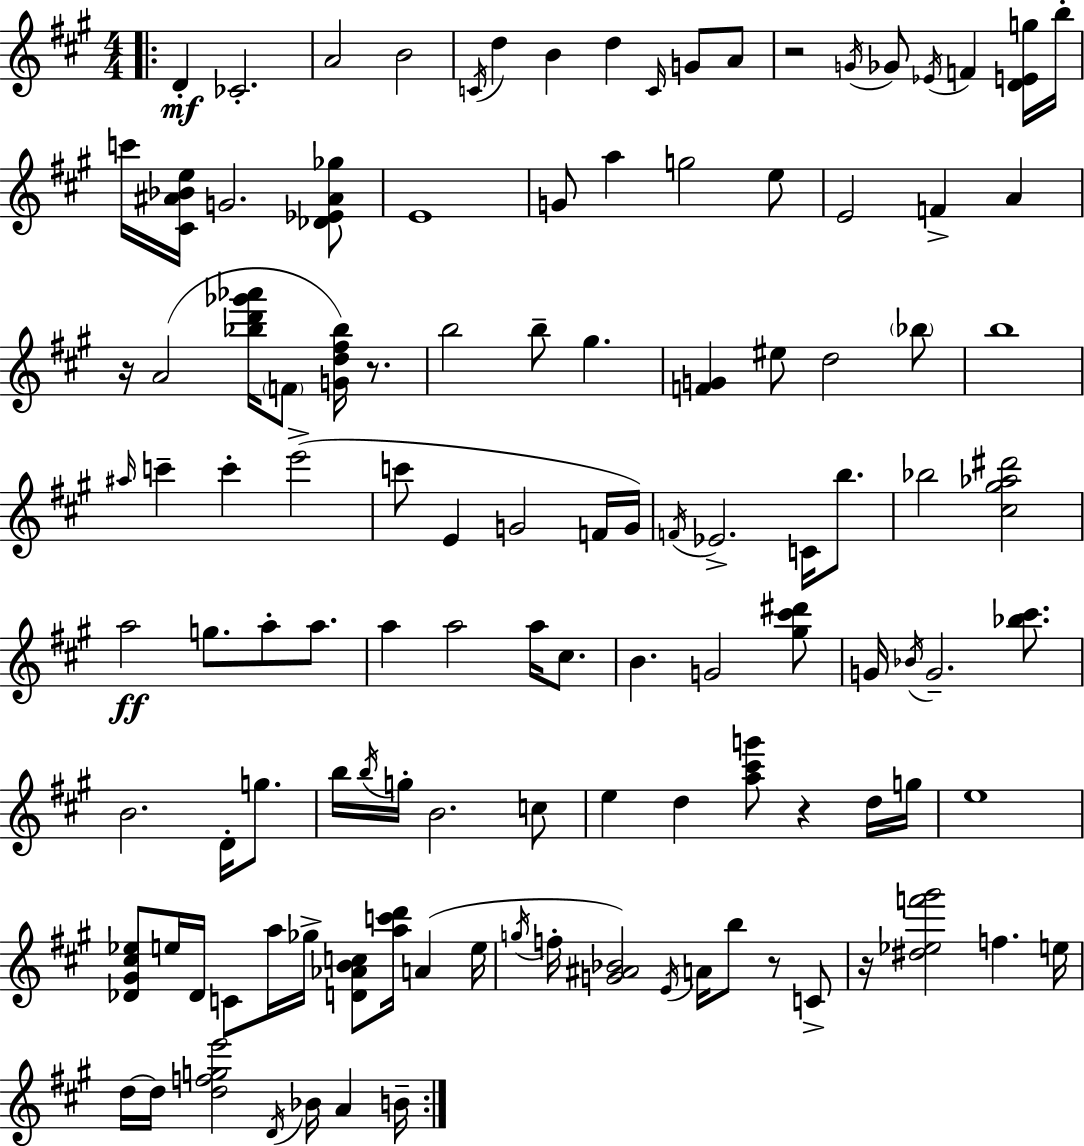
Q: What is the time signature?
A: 4/4